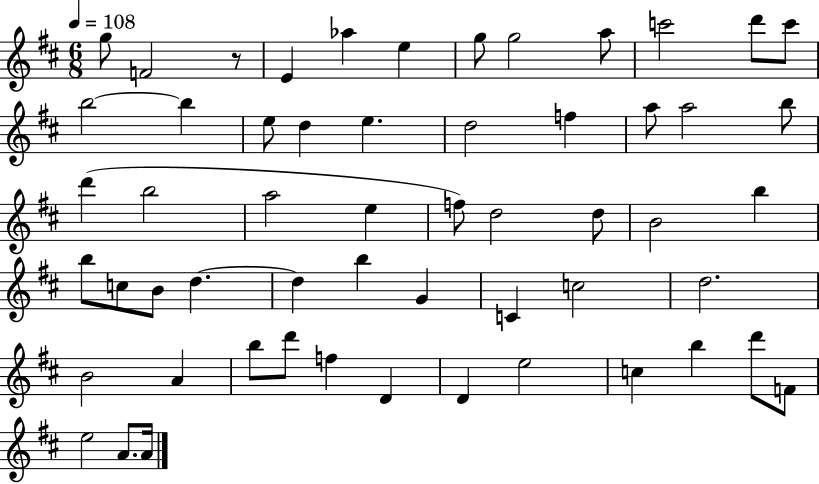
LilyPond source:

{
  \clef treble
  \numericTimeSignature
  \time 6/8
  \key d \major
  \tempo 4 = 108
  g''8 f'2 r8 | e'4 aes''4 e''4 | g''8 g''2 a''8 | c'''2 d'''8 c'''8 | \break b''2~ b''4 | e''8 d''4 e''4. | d''2 f''4 | a''8 a''2 b''8 | \break d'''4( b''2 | a''2 e''4 | f''8) d''2 d''8 | b'2 b''4 | \break b''8 c''8 b'8 d''4.~ | d''4 b''4 g'4 | c'4 c''2 | d''2. | \break b'2 a'4 | b''8 d'''8 f''4 d'4 | d'4 e''2 | c''4 b''4 d'''8 f'8 | \break e''2 a'8. a'16 | \bar "|."
}